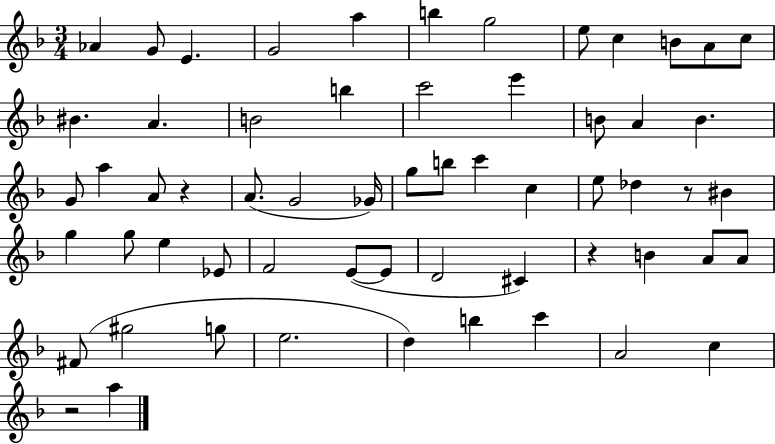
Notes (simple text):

Ab4/q G4/e E4/q. G4/h A5/q B5/q G5/h E5/e C5/q B4/e A4/e C5/e B#4/q. A4/q. B4/h B5/q C6/h E6/q B4/e A4/q B4/q. G4/e A5/q A4/e R/q A4/e. G4/h Gb4/s G5/e B5/e C6/q C5/q E5/e Db5/q R/e B#4/q G5/q G5/e E5/q Eb4/e F4/h E4/e E4/e D4/h C#4/q R/q B4/q A4/e A4/e F#4/e G#5/h G5/e E5/h. D5/q B5/q C6/q A4/h C5/q R/h A5/q